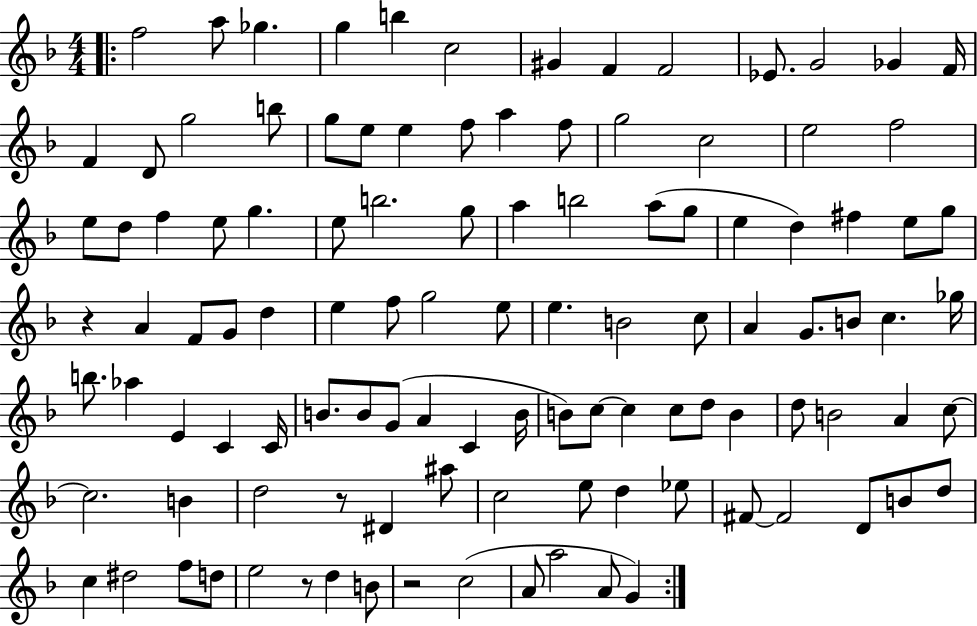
F5/h A5/e Gb5/q. G5/q B5/q C5/h G#4/q F4/q F4/h Eb4/e. G4/h Gb4/q F4/s F4/q D4/e G5/h B5/e G5/e E5/e E5/q F5/e A5/q F5/e G5/h C5/h E5/h F5/h E5/e D5/e F5/q E5/e G5/q. E5/e B5/h. G5/e A5/q B5/h A5/e G5/e E5/q D5/q F#5/q E5/e G5/e R/q A4/q F4/e G4/e D5/q E5/q F5/e G5/h E5/e E5/q. B4/h C5/e A4/q G4/e. B4/e C5/q. Gb5/s B5/e. Ab5/q E4/q C4/q C4/s B4/e. B4/e G4/e A4/q C4/q B4/s B4/e C5/e C5/q C5/e D5/e B4/q D5/e B4/h A4/q C5/e C5/h. B4/q D5/h R/e D#4/q A#5/e C5/h E5/e D5/q Eb5/e F#4/e F#4/h D4/e B4/e D5/e C5/q D#5/h F5/e D5/e E5/h R/e D5/q B4/e R/h C5/h A4/e A5/h A4/e G4/q